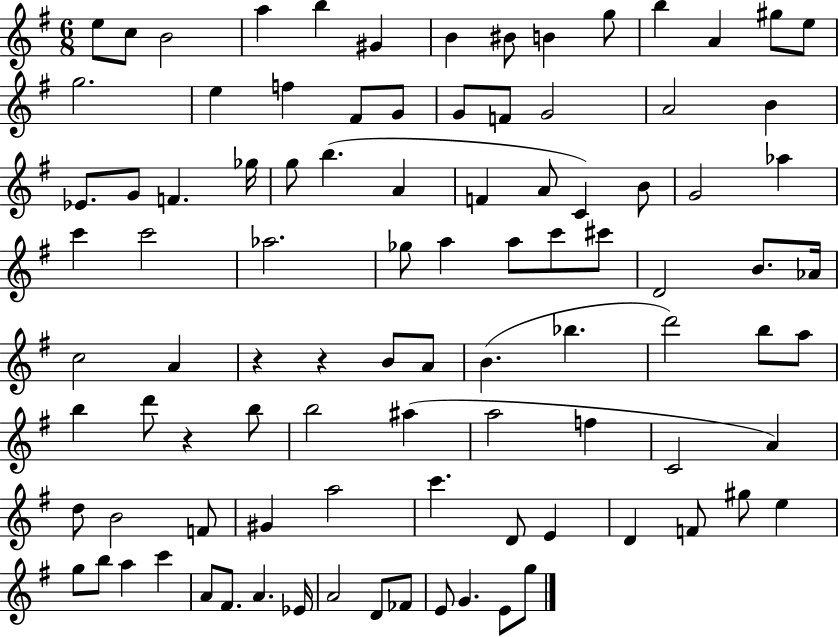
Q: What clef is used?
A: treble